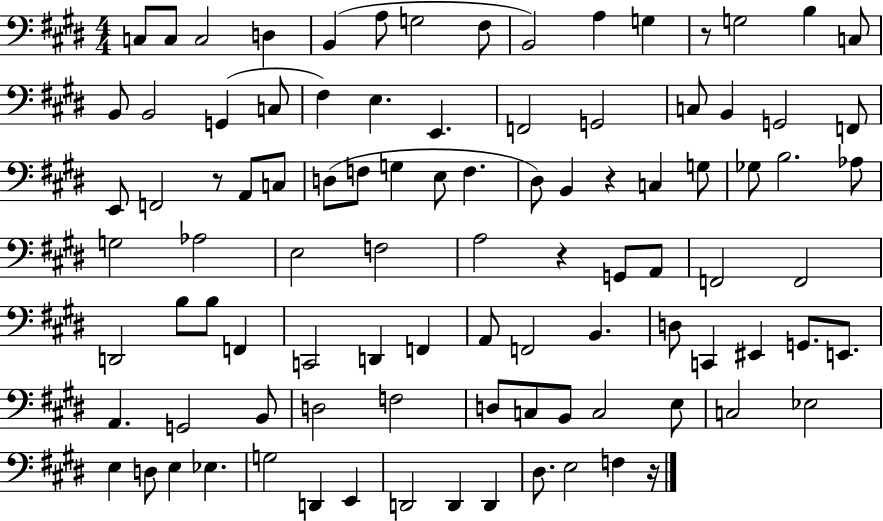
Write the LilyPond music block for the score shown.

{
  \clef bass
  \numericTimeSignature
  \time 4/4
  \key e \major
  c8 c8 c2 d4 | b,4( a8 g2 fis8 | b,2) a4 g4 | r8 g2 b4 c8 | \break b,8 b,2 g,4( c8 | fis4) e4. e,4. | f,2 g,2 | c8 b,4 g,2 f,8 | \break e,8 f,2 r8 a,8 c8 | d8( f8 g4 e8 f4. | dis8) b,4 r4 c4 g8 | ges8 b2. aes8 | \break g2 aes2 | e2 f2 | a2 r4 g,8 a,8 | f,2 f,2 | \break d,2 b8 b8 f,4 | c,2 d,4 f,4 | a,8 f,2 b,4. | d8 c,4 eis,4 g,8. e,8. | \break a,4. g,2 b,8 | d2 f2 | d8 c8 b,8 c2 e8 | c2 ees2 | \break e4 d8 e4 ees4. | g2 d,4 e,4 | d,2 d,4 d,4 | dis8. e2 f4 r16 | \break \bar "|."
}